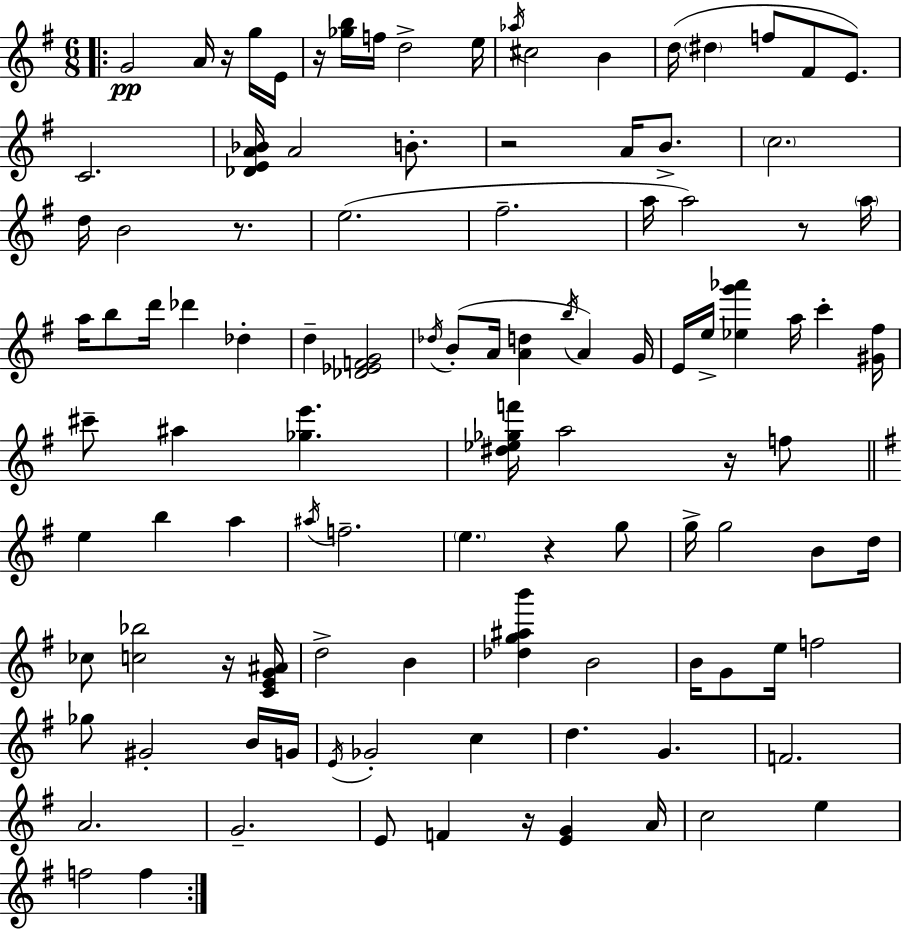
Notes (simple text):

G4/h A4/s R/s G5/s E4/s R/s [Gb5,B5]/s F5/s D5/h E5/s {Ab5/s} C#5/h B4/q D5/s D#5/q F5/e F#4/e E4/e. C4/h. [Db4,E4,A4,Bb4]/s A4/h B4/e. R/h A4/s B4/e. C5/h. D5/s B4/h R/e. E5/h. F#5/h. A5/s A5/h R/e A5/s A5/s B5/e D6/s Db6/q Db5/q D5/q [Db4,Eb4,F4,G4]/h {Db5/s} B4/e A4/s [A4,D5]/q {B5/s} A4/q G4/s E4/s E5/s [Eb5,G6,Ab6]/q A5/s C6/q [G#4,F#5]/s C#6/e A#5/q [Gb5,E6]/q. [D#5,Eb5,Gb5,F6]/s A5/h R/s F5/e E5/q B5/q A5/q {A#5/s} F5/h. E5/q. R/q G5/e G5/s G5/h B4/e D5/s Cb5/e [C5,Bb5]/h R/s [C4,E4,G4,A#4]/s D5/h B4/q [Db5,G5,A#5,B6]/q B4/h B4/s G4/e E5/s F5/h Gb5/e G#4/h B4/s G4/s {E4/s} Gb4/h C5/q D5/q. G4/q. F4/h. A4/h. G4/h. E4/e F4/q R/s [E4,G4]/q A4/s C5/h E5/q F5/h F5/q